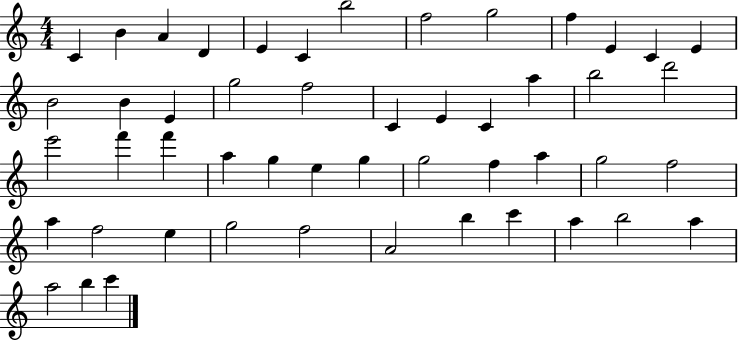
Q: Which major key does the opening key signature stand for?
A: C major